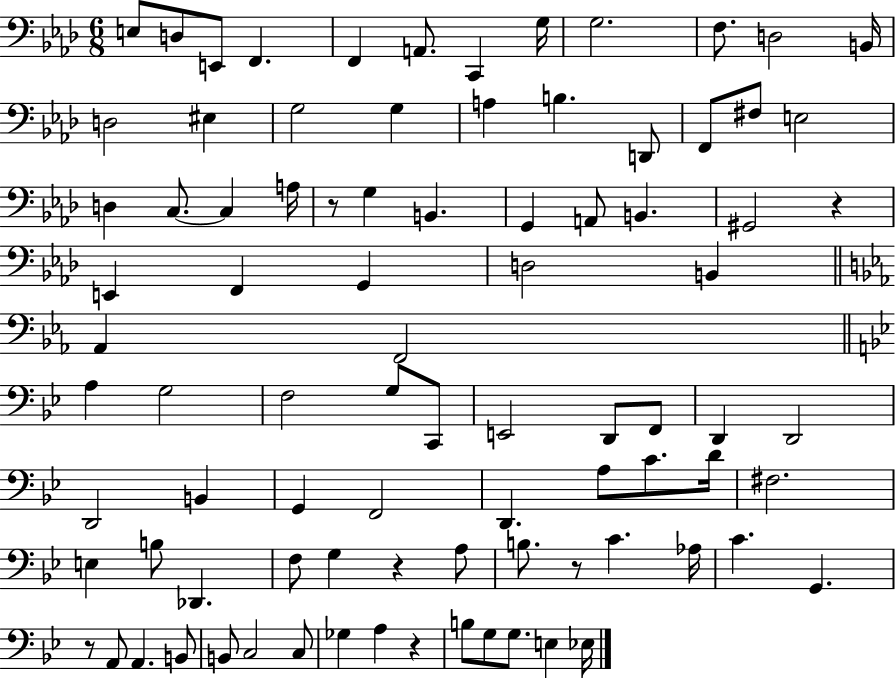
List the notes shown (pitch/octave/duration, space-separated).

E3/e D3/e E2/e F2/q. F2/q A2/e. C2/q G3/s G3/h. F3/e. D3/h B2/s D3/h E#3/q G3/h G3/q A3/q B3/q. D2/e F2/e F#3/e E3/h D3/q C3/e. C3/q A3/s R/e G3/q B2/q. G2/q A2/e B2/q. G#2/h R/q E2/q F2/q G2/q D3/h B2/q Ab2/q F2/h A3/q G3/h F3/h G3/e C2/e E2/h D2/e F2/e D2/q D2/h D2/h B2/q G2/q F2/h D2/q. A3/e C4/e. D4/s F#3/h. E3/q B3/e Db2/q. F3/e G3/q R/q A3/e B3/e. R/e C4/q. Ab3/s C4/q. G2/q. R/e A2/e A2/q. B2/e B2/e C3/h C3/e Gb3/q A3/q R/q B3/e G3/e G3/e. E3/q Eb3/s